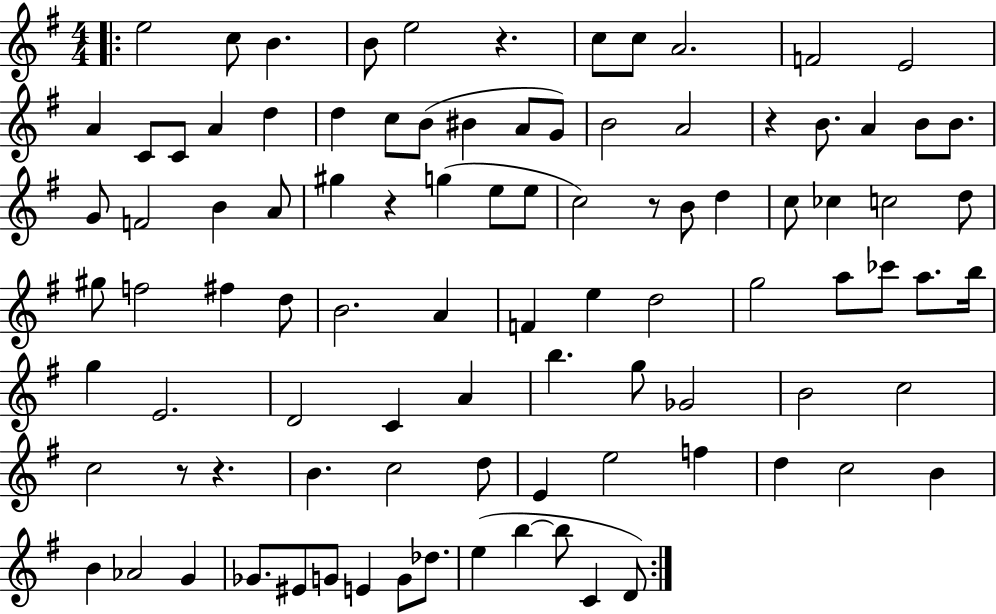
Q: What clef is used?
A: treble